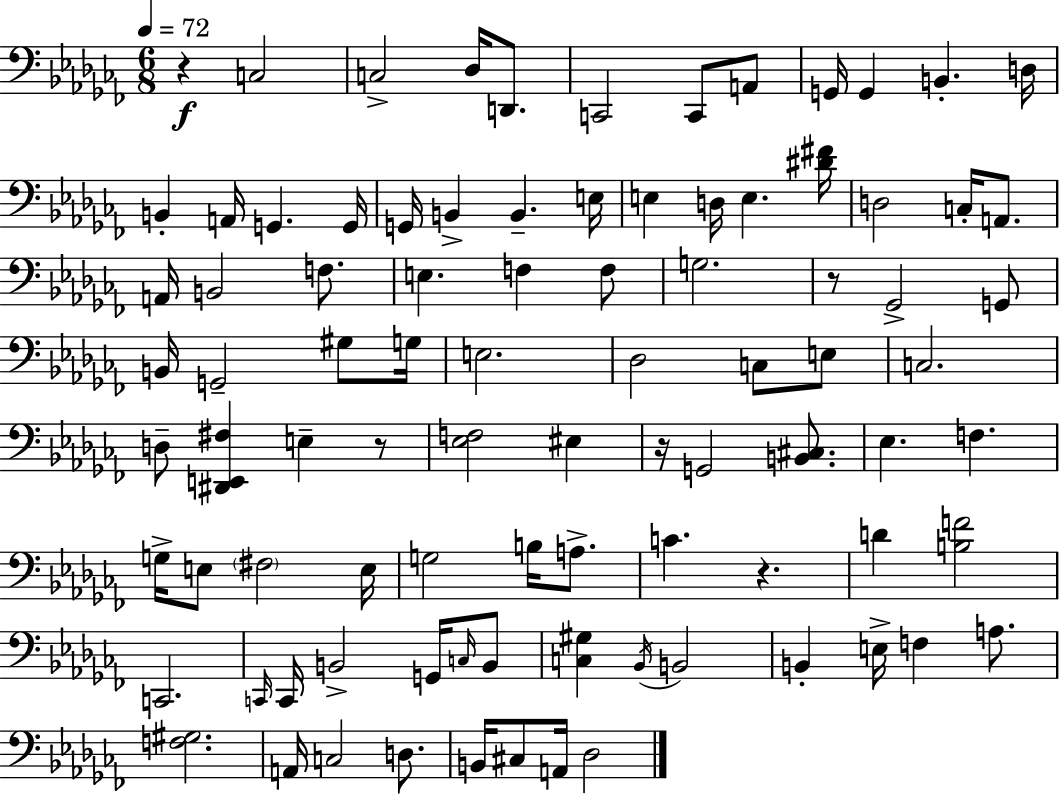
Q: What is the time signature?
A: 6/8